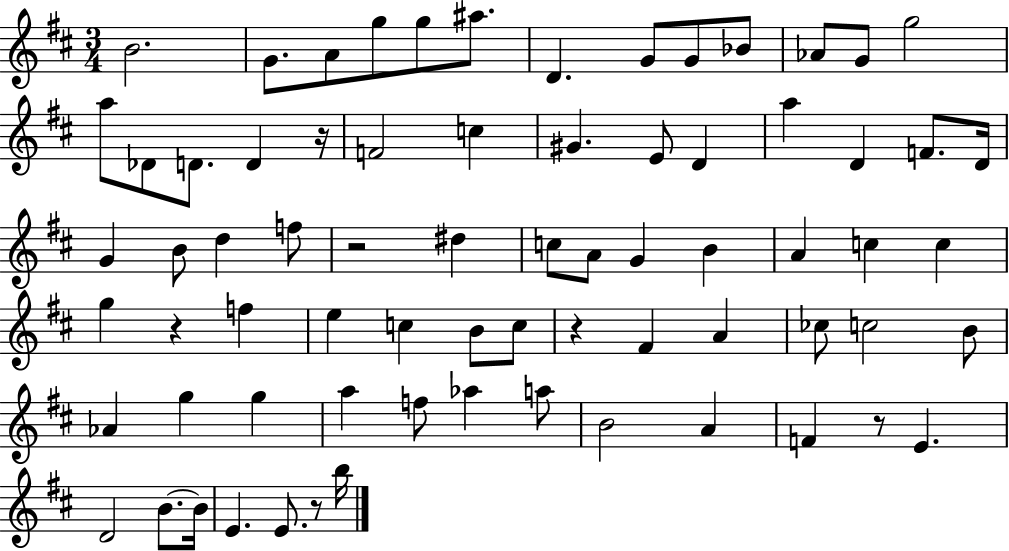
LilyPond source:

{
  \clef treble
  \numericTimeSignature
  \time 3/4
  \key d \major
  b'2. | g'8. a'8 g''8 g''8 ais''8. | d'4. g'8 g'8 bes'8 | aes'8 g'8 g''2 | \break a''8 des'8 d'8. d'4 r16 | f'2 c''4 | gis'4. e'8 d'4 | a''4 d'4 f'8. d'16 | \break g'4 b'8 d''4 f''8 | r2 dis''4 | c''8 a'8 g'4 b'4 | a'4 c''4 c''4 | \break g''4 r4 f''4 | e''4 c''4 b'8 c''8 | r4 fis'4 a'4 | ces''8 c''2 b'8 | \break aes'4 g''4 g''4 | a''4 f''8 aes''4 a''8 | b'2 a'4 | f'4 r8 e'4. | \break d'2 b'8.~ b'16 | e'4. e'8. r8 b''16 | \bar "|."
}